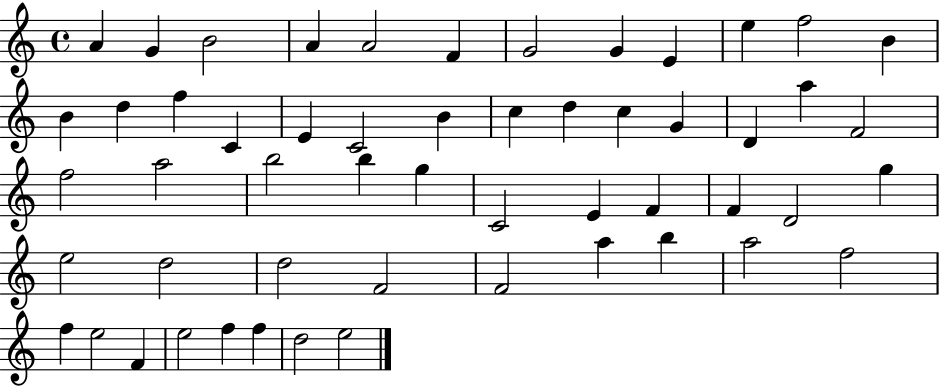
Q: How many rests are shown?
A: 0